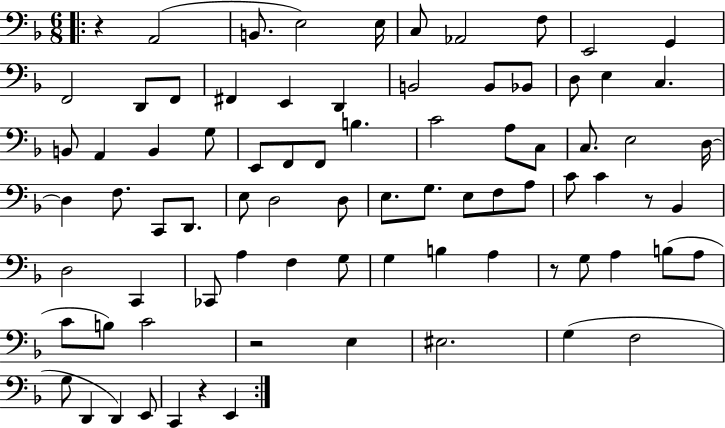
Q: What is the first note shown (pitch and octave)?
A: A2